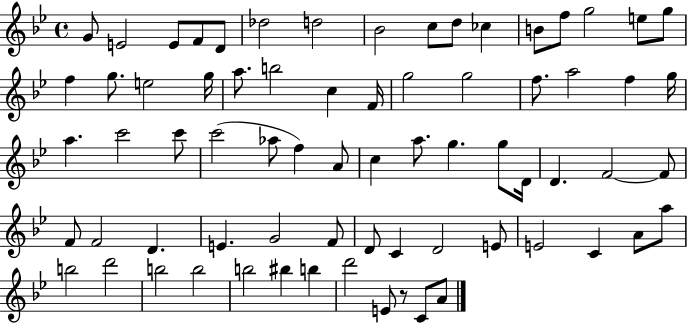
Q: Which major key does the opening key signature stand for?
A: Bb major